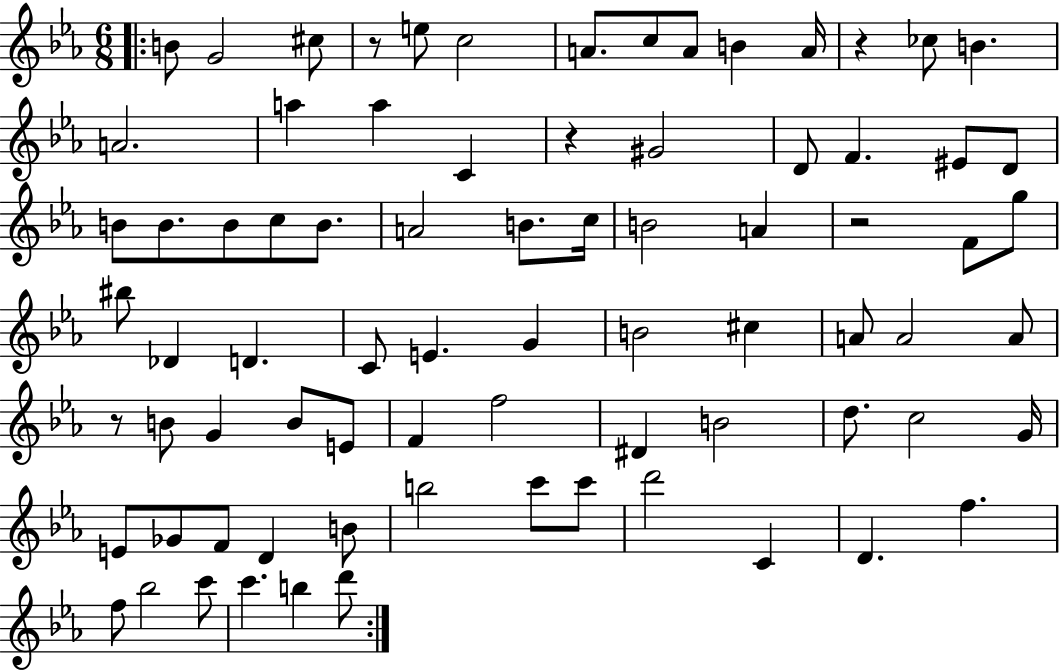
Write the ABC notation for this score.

X:1
T:
M:6/8
L:1/8
K:Eb
|: =B G4 ^c | z =e c4 | =A3/2 c =A =B2 =A/2 | z2 _c =B3 |
=A6 | =a2 =a2 C2 | z2 ^G4 | D F3 ^E D |
=B =B3/2 =B c =B3/2 | =A4 =B3/2 c/2 | =B4 =A2 | z4 F g |
^b _D2 =D3 | C =E3 G2 | =B4 ^c2 | =A =A4 =A |
z =B G2 =B =E | F2 f4 | ^D2 =B4 | d3/2 c4 G/2 |
=E _G F D2 =B | =b4 c' c' | d'4 C2 | D3 f3 |
f b4 c' | c'3 =b2 d' :|